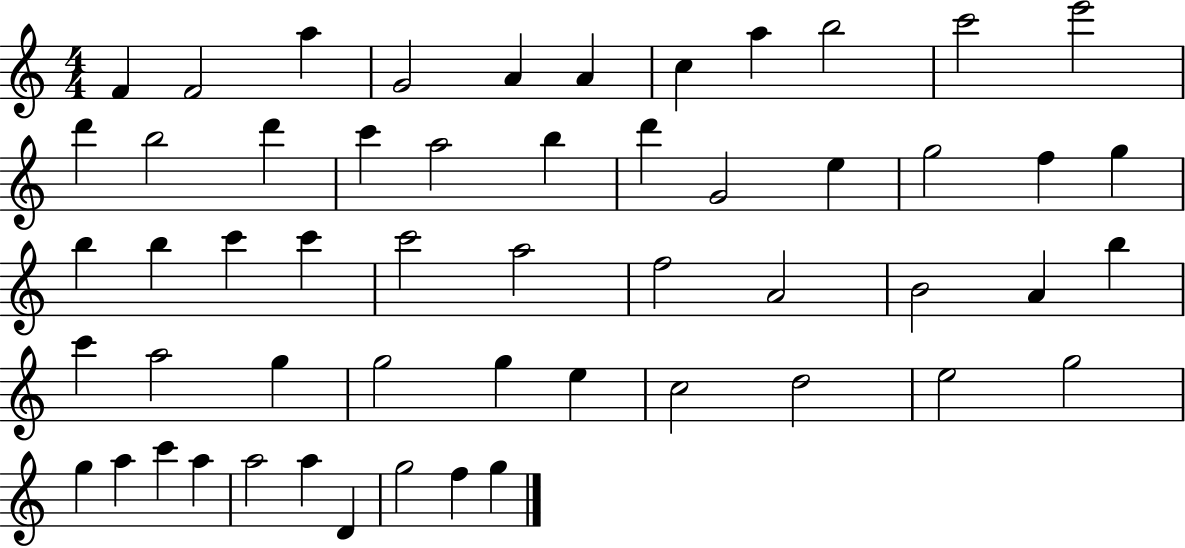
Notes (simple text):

F4/q F4/h A5/q G4/h A4/q A4/q C5/q A5/q B5/h C6/h E6/h D6/q B5/h D6/q C6/q A5/h B5/q D6/q G4/h E5/q G5/h F5/q G5/q B5/q B5/q C6/q C6/q C6/h A5/h F5/h A4/h B4/h A4/q B5/q C6/q A5/h G5/q G5/h G5/q E5/q C5/h D5/h E5/h G5/h G5/q A5/q C6/q A5/q A5/h A5/q D4/q G5/h F5/q G5/q